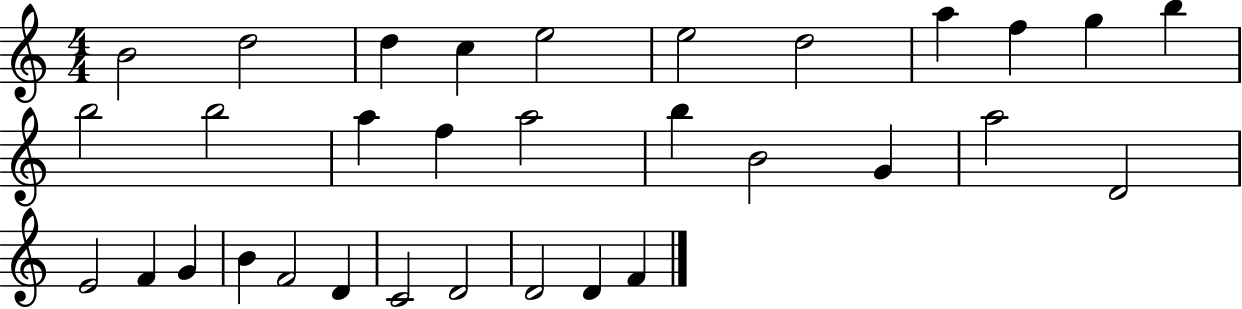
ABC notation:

X:1
T:
M:4/4
L:1/8
K:C
B4 d4 | d2 c2 e4 | e4 d4 | a2 f2 g2 b2 |
b4 b4 | a2 f2 a4 | b2 B4 G2 | a4 D4 |
E4 F2 G2 | B2 F4 D2 | C4 D4 | D4 D2 F2 |]